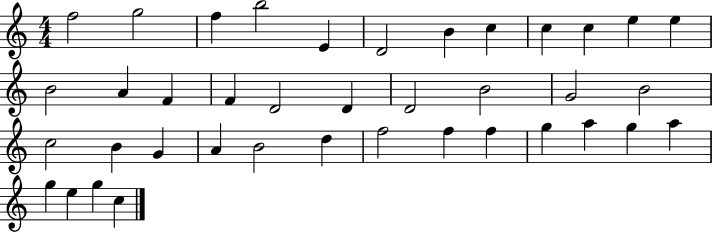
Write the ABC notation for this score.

X:1
T:
M:4/4
L:1/8
K:C
f4 g4 | f2 b4 E2 | D4 B2 c2 | c2 c2 e2 e2 |
B4 A2 F2 | F2 D4 D2 | D4 B4 | G4 B4 |
c4 B2 G2 | A2 B4 d2 | f4 f2 f2 | g2 a2 g2 a2 |
g2 e2 g2 c2 |]